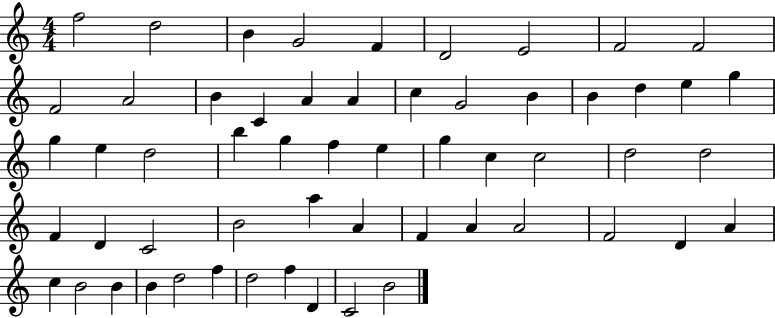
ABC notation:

X:1
T:
M:4/4
L:1/8
K:C
f4 d4 | B2 G4 F2 | D4 E4 | F4 F4 |
F4 A4 | B2 C2 A2 A2 | c2 G4 B2 | B2 d2 e2 g2 |
g2 e2 d4 | b2 g2 f2 e2 | g2 c2 c4 | d4 d4 |
F2 D2 C4 | B4 a2 A2 | F2 A2 A4 | F4 D2 A2 |
c2 B4 B2 | B2 d4 f2 | d4 f2 D2 | C4 B4 |]